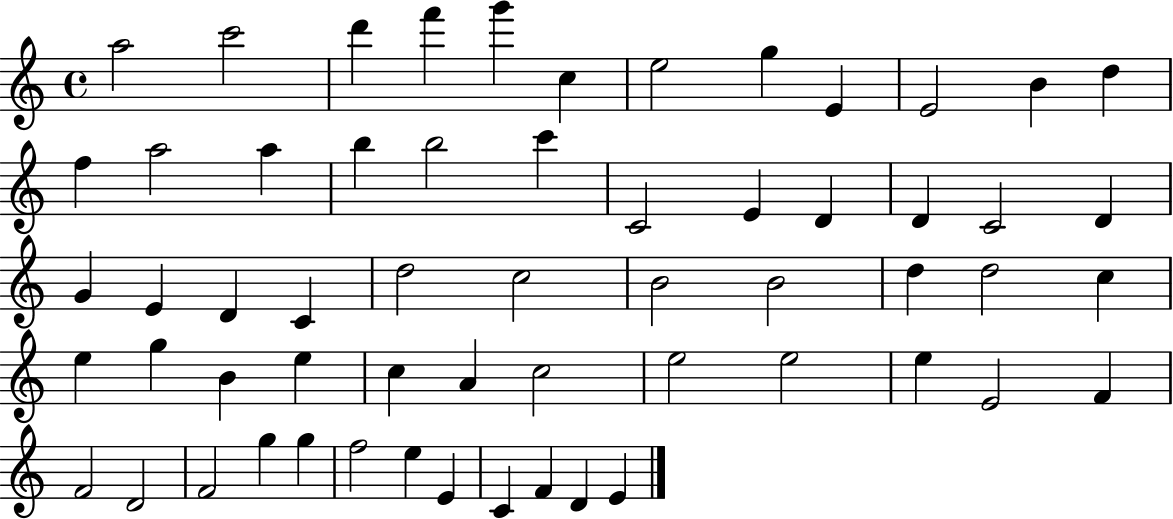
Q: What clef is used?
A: treble